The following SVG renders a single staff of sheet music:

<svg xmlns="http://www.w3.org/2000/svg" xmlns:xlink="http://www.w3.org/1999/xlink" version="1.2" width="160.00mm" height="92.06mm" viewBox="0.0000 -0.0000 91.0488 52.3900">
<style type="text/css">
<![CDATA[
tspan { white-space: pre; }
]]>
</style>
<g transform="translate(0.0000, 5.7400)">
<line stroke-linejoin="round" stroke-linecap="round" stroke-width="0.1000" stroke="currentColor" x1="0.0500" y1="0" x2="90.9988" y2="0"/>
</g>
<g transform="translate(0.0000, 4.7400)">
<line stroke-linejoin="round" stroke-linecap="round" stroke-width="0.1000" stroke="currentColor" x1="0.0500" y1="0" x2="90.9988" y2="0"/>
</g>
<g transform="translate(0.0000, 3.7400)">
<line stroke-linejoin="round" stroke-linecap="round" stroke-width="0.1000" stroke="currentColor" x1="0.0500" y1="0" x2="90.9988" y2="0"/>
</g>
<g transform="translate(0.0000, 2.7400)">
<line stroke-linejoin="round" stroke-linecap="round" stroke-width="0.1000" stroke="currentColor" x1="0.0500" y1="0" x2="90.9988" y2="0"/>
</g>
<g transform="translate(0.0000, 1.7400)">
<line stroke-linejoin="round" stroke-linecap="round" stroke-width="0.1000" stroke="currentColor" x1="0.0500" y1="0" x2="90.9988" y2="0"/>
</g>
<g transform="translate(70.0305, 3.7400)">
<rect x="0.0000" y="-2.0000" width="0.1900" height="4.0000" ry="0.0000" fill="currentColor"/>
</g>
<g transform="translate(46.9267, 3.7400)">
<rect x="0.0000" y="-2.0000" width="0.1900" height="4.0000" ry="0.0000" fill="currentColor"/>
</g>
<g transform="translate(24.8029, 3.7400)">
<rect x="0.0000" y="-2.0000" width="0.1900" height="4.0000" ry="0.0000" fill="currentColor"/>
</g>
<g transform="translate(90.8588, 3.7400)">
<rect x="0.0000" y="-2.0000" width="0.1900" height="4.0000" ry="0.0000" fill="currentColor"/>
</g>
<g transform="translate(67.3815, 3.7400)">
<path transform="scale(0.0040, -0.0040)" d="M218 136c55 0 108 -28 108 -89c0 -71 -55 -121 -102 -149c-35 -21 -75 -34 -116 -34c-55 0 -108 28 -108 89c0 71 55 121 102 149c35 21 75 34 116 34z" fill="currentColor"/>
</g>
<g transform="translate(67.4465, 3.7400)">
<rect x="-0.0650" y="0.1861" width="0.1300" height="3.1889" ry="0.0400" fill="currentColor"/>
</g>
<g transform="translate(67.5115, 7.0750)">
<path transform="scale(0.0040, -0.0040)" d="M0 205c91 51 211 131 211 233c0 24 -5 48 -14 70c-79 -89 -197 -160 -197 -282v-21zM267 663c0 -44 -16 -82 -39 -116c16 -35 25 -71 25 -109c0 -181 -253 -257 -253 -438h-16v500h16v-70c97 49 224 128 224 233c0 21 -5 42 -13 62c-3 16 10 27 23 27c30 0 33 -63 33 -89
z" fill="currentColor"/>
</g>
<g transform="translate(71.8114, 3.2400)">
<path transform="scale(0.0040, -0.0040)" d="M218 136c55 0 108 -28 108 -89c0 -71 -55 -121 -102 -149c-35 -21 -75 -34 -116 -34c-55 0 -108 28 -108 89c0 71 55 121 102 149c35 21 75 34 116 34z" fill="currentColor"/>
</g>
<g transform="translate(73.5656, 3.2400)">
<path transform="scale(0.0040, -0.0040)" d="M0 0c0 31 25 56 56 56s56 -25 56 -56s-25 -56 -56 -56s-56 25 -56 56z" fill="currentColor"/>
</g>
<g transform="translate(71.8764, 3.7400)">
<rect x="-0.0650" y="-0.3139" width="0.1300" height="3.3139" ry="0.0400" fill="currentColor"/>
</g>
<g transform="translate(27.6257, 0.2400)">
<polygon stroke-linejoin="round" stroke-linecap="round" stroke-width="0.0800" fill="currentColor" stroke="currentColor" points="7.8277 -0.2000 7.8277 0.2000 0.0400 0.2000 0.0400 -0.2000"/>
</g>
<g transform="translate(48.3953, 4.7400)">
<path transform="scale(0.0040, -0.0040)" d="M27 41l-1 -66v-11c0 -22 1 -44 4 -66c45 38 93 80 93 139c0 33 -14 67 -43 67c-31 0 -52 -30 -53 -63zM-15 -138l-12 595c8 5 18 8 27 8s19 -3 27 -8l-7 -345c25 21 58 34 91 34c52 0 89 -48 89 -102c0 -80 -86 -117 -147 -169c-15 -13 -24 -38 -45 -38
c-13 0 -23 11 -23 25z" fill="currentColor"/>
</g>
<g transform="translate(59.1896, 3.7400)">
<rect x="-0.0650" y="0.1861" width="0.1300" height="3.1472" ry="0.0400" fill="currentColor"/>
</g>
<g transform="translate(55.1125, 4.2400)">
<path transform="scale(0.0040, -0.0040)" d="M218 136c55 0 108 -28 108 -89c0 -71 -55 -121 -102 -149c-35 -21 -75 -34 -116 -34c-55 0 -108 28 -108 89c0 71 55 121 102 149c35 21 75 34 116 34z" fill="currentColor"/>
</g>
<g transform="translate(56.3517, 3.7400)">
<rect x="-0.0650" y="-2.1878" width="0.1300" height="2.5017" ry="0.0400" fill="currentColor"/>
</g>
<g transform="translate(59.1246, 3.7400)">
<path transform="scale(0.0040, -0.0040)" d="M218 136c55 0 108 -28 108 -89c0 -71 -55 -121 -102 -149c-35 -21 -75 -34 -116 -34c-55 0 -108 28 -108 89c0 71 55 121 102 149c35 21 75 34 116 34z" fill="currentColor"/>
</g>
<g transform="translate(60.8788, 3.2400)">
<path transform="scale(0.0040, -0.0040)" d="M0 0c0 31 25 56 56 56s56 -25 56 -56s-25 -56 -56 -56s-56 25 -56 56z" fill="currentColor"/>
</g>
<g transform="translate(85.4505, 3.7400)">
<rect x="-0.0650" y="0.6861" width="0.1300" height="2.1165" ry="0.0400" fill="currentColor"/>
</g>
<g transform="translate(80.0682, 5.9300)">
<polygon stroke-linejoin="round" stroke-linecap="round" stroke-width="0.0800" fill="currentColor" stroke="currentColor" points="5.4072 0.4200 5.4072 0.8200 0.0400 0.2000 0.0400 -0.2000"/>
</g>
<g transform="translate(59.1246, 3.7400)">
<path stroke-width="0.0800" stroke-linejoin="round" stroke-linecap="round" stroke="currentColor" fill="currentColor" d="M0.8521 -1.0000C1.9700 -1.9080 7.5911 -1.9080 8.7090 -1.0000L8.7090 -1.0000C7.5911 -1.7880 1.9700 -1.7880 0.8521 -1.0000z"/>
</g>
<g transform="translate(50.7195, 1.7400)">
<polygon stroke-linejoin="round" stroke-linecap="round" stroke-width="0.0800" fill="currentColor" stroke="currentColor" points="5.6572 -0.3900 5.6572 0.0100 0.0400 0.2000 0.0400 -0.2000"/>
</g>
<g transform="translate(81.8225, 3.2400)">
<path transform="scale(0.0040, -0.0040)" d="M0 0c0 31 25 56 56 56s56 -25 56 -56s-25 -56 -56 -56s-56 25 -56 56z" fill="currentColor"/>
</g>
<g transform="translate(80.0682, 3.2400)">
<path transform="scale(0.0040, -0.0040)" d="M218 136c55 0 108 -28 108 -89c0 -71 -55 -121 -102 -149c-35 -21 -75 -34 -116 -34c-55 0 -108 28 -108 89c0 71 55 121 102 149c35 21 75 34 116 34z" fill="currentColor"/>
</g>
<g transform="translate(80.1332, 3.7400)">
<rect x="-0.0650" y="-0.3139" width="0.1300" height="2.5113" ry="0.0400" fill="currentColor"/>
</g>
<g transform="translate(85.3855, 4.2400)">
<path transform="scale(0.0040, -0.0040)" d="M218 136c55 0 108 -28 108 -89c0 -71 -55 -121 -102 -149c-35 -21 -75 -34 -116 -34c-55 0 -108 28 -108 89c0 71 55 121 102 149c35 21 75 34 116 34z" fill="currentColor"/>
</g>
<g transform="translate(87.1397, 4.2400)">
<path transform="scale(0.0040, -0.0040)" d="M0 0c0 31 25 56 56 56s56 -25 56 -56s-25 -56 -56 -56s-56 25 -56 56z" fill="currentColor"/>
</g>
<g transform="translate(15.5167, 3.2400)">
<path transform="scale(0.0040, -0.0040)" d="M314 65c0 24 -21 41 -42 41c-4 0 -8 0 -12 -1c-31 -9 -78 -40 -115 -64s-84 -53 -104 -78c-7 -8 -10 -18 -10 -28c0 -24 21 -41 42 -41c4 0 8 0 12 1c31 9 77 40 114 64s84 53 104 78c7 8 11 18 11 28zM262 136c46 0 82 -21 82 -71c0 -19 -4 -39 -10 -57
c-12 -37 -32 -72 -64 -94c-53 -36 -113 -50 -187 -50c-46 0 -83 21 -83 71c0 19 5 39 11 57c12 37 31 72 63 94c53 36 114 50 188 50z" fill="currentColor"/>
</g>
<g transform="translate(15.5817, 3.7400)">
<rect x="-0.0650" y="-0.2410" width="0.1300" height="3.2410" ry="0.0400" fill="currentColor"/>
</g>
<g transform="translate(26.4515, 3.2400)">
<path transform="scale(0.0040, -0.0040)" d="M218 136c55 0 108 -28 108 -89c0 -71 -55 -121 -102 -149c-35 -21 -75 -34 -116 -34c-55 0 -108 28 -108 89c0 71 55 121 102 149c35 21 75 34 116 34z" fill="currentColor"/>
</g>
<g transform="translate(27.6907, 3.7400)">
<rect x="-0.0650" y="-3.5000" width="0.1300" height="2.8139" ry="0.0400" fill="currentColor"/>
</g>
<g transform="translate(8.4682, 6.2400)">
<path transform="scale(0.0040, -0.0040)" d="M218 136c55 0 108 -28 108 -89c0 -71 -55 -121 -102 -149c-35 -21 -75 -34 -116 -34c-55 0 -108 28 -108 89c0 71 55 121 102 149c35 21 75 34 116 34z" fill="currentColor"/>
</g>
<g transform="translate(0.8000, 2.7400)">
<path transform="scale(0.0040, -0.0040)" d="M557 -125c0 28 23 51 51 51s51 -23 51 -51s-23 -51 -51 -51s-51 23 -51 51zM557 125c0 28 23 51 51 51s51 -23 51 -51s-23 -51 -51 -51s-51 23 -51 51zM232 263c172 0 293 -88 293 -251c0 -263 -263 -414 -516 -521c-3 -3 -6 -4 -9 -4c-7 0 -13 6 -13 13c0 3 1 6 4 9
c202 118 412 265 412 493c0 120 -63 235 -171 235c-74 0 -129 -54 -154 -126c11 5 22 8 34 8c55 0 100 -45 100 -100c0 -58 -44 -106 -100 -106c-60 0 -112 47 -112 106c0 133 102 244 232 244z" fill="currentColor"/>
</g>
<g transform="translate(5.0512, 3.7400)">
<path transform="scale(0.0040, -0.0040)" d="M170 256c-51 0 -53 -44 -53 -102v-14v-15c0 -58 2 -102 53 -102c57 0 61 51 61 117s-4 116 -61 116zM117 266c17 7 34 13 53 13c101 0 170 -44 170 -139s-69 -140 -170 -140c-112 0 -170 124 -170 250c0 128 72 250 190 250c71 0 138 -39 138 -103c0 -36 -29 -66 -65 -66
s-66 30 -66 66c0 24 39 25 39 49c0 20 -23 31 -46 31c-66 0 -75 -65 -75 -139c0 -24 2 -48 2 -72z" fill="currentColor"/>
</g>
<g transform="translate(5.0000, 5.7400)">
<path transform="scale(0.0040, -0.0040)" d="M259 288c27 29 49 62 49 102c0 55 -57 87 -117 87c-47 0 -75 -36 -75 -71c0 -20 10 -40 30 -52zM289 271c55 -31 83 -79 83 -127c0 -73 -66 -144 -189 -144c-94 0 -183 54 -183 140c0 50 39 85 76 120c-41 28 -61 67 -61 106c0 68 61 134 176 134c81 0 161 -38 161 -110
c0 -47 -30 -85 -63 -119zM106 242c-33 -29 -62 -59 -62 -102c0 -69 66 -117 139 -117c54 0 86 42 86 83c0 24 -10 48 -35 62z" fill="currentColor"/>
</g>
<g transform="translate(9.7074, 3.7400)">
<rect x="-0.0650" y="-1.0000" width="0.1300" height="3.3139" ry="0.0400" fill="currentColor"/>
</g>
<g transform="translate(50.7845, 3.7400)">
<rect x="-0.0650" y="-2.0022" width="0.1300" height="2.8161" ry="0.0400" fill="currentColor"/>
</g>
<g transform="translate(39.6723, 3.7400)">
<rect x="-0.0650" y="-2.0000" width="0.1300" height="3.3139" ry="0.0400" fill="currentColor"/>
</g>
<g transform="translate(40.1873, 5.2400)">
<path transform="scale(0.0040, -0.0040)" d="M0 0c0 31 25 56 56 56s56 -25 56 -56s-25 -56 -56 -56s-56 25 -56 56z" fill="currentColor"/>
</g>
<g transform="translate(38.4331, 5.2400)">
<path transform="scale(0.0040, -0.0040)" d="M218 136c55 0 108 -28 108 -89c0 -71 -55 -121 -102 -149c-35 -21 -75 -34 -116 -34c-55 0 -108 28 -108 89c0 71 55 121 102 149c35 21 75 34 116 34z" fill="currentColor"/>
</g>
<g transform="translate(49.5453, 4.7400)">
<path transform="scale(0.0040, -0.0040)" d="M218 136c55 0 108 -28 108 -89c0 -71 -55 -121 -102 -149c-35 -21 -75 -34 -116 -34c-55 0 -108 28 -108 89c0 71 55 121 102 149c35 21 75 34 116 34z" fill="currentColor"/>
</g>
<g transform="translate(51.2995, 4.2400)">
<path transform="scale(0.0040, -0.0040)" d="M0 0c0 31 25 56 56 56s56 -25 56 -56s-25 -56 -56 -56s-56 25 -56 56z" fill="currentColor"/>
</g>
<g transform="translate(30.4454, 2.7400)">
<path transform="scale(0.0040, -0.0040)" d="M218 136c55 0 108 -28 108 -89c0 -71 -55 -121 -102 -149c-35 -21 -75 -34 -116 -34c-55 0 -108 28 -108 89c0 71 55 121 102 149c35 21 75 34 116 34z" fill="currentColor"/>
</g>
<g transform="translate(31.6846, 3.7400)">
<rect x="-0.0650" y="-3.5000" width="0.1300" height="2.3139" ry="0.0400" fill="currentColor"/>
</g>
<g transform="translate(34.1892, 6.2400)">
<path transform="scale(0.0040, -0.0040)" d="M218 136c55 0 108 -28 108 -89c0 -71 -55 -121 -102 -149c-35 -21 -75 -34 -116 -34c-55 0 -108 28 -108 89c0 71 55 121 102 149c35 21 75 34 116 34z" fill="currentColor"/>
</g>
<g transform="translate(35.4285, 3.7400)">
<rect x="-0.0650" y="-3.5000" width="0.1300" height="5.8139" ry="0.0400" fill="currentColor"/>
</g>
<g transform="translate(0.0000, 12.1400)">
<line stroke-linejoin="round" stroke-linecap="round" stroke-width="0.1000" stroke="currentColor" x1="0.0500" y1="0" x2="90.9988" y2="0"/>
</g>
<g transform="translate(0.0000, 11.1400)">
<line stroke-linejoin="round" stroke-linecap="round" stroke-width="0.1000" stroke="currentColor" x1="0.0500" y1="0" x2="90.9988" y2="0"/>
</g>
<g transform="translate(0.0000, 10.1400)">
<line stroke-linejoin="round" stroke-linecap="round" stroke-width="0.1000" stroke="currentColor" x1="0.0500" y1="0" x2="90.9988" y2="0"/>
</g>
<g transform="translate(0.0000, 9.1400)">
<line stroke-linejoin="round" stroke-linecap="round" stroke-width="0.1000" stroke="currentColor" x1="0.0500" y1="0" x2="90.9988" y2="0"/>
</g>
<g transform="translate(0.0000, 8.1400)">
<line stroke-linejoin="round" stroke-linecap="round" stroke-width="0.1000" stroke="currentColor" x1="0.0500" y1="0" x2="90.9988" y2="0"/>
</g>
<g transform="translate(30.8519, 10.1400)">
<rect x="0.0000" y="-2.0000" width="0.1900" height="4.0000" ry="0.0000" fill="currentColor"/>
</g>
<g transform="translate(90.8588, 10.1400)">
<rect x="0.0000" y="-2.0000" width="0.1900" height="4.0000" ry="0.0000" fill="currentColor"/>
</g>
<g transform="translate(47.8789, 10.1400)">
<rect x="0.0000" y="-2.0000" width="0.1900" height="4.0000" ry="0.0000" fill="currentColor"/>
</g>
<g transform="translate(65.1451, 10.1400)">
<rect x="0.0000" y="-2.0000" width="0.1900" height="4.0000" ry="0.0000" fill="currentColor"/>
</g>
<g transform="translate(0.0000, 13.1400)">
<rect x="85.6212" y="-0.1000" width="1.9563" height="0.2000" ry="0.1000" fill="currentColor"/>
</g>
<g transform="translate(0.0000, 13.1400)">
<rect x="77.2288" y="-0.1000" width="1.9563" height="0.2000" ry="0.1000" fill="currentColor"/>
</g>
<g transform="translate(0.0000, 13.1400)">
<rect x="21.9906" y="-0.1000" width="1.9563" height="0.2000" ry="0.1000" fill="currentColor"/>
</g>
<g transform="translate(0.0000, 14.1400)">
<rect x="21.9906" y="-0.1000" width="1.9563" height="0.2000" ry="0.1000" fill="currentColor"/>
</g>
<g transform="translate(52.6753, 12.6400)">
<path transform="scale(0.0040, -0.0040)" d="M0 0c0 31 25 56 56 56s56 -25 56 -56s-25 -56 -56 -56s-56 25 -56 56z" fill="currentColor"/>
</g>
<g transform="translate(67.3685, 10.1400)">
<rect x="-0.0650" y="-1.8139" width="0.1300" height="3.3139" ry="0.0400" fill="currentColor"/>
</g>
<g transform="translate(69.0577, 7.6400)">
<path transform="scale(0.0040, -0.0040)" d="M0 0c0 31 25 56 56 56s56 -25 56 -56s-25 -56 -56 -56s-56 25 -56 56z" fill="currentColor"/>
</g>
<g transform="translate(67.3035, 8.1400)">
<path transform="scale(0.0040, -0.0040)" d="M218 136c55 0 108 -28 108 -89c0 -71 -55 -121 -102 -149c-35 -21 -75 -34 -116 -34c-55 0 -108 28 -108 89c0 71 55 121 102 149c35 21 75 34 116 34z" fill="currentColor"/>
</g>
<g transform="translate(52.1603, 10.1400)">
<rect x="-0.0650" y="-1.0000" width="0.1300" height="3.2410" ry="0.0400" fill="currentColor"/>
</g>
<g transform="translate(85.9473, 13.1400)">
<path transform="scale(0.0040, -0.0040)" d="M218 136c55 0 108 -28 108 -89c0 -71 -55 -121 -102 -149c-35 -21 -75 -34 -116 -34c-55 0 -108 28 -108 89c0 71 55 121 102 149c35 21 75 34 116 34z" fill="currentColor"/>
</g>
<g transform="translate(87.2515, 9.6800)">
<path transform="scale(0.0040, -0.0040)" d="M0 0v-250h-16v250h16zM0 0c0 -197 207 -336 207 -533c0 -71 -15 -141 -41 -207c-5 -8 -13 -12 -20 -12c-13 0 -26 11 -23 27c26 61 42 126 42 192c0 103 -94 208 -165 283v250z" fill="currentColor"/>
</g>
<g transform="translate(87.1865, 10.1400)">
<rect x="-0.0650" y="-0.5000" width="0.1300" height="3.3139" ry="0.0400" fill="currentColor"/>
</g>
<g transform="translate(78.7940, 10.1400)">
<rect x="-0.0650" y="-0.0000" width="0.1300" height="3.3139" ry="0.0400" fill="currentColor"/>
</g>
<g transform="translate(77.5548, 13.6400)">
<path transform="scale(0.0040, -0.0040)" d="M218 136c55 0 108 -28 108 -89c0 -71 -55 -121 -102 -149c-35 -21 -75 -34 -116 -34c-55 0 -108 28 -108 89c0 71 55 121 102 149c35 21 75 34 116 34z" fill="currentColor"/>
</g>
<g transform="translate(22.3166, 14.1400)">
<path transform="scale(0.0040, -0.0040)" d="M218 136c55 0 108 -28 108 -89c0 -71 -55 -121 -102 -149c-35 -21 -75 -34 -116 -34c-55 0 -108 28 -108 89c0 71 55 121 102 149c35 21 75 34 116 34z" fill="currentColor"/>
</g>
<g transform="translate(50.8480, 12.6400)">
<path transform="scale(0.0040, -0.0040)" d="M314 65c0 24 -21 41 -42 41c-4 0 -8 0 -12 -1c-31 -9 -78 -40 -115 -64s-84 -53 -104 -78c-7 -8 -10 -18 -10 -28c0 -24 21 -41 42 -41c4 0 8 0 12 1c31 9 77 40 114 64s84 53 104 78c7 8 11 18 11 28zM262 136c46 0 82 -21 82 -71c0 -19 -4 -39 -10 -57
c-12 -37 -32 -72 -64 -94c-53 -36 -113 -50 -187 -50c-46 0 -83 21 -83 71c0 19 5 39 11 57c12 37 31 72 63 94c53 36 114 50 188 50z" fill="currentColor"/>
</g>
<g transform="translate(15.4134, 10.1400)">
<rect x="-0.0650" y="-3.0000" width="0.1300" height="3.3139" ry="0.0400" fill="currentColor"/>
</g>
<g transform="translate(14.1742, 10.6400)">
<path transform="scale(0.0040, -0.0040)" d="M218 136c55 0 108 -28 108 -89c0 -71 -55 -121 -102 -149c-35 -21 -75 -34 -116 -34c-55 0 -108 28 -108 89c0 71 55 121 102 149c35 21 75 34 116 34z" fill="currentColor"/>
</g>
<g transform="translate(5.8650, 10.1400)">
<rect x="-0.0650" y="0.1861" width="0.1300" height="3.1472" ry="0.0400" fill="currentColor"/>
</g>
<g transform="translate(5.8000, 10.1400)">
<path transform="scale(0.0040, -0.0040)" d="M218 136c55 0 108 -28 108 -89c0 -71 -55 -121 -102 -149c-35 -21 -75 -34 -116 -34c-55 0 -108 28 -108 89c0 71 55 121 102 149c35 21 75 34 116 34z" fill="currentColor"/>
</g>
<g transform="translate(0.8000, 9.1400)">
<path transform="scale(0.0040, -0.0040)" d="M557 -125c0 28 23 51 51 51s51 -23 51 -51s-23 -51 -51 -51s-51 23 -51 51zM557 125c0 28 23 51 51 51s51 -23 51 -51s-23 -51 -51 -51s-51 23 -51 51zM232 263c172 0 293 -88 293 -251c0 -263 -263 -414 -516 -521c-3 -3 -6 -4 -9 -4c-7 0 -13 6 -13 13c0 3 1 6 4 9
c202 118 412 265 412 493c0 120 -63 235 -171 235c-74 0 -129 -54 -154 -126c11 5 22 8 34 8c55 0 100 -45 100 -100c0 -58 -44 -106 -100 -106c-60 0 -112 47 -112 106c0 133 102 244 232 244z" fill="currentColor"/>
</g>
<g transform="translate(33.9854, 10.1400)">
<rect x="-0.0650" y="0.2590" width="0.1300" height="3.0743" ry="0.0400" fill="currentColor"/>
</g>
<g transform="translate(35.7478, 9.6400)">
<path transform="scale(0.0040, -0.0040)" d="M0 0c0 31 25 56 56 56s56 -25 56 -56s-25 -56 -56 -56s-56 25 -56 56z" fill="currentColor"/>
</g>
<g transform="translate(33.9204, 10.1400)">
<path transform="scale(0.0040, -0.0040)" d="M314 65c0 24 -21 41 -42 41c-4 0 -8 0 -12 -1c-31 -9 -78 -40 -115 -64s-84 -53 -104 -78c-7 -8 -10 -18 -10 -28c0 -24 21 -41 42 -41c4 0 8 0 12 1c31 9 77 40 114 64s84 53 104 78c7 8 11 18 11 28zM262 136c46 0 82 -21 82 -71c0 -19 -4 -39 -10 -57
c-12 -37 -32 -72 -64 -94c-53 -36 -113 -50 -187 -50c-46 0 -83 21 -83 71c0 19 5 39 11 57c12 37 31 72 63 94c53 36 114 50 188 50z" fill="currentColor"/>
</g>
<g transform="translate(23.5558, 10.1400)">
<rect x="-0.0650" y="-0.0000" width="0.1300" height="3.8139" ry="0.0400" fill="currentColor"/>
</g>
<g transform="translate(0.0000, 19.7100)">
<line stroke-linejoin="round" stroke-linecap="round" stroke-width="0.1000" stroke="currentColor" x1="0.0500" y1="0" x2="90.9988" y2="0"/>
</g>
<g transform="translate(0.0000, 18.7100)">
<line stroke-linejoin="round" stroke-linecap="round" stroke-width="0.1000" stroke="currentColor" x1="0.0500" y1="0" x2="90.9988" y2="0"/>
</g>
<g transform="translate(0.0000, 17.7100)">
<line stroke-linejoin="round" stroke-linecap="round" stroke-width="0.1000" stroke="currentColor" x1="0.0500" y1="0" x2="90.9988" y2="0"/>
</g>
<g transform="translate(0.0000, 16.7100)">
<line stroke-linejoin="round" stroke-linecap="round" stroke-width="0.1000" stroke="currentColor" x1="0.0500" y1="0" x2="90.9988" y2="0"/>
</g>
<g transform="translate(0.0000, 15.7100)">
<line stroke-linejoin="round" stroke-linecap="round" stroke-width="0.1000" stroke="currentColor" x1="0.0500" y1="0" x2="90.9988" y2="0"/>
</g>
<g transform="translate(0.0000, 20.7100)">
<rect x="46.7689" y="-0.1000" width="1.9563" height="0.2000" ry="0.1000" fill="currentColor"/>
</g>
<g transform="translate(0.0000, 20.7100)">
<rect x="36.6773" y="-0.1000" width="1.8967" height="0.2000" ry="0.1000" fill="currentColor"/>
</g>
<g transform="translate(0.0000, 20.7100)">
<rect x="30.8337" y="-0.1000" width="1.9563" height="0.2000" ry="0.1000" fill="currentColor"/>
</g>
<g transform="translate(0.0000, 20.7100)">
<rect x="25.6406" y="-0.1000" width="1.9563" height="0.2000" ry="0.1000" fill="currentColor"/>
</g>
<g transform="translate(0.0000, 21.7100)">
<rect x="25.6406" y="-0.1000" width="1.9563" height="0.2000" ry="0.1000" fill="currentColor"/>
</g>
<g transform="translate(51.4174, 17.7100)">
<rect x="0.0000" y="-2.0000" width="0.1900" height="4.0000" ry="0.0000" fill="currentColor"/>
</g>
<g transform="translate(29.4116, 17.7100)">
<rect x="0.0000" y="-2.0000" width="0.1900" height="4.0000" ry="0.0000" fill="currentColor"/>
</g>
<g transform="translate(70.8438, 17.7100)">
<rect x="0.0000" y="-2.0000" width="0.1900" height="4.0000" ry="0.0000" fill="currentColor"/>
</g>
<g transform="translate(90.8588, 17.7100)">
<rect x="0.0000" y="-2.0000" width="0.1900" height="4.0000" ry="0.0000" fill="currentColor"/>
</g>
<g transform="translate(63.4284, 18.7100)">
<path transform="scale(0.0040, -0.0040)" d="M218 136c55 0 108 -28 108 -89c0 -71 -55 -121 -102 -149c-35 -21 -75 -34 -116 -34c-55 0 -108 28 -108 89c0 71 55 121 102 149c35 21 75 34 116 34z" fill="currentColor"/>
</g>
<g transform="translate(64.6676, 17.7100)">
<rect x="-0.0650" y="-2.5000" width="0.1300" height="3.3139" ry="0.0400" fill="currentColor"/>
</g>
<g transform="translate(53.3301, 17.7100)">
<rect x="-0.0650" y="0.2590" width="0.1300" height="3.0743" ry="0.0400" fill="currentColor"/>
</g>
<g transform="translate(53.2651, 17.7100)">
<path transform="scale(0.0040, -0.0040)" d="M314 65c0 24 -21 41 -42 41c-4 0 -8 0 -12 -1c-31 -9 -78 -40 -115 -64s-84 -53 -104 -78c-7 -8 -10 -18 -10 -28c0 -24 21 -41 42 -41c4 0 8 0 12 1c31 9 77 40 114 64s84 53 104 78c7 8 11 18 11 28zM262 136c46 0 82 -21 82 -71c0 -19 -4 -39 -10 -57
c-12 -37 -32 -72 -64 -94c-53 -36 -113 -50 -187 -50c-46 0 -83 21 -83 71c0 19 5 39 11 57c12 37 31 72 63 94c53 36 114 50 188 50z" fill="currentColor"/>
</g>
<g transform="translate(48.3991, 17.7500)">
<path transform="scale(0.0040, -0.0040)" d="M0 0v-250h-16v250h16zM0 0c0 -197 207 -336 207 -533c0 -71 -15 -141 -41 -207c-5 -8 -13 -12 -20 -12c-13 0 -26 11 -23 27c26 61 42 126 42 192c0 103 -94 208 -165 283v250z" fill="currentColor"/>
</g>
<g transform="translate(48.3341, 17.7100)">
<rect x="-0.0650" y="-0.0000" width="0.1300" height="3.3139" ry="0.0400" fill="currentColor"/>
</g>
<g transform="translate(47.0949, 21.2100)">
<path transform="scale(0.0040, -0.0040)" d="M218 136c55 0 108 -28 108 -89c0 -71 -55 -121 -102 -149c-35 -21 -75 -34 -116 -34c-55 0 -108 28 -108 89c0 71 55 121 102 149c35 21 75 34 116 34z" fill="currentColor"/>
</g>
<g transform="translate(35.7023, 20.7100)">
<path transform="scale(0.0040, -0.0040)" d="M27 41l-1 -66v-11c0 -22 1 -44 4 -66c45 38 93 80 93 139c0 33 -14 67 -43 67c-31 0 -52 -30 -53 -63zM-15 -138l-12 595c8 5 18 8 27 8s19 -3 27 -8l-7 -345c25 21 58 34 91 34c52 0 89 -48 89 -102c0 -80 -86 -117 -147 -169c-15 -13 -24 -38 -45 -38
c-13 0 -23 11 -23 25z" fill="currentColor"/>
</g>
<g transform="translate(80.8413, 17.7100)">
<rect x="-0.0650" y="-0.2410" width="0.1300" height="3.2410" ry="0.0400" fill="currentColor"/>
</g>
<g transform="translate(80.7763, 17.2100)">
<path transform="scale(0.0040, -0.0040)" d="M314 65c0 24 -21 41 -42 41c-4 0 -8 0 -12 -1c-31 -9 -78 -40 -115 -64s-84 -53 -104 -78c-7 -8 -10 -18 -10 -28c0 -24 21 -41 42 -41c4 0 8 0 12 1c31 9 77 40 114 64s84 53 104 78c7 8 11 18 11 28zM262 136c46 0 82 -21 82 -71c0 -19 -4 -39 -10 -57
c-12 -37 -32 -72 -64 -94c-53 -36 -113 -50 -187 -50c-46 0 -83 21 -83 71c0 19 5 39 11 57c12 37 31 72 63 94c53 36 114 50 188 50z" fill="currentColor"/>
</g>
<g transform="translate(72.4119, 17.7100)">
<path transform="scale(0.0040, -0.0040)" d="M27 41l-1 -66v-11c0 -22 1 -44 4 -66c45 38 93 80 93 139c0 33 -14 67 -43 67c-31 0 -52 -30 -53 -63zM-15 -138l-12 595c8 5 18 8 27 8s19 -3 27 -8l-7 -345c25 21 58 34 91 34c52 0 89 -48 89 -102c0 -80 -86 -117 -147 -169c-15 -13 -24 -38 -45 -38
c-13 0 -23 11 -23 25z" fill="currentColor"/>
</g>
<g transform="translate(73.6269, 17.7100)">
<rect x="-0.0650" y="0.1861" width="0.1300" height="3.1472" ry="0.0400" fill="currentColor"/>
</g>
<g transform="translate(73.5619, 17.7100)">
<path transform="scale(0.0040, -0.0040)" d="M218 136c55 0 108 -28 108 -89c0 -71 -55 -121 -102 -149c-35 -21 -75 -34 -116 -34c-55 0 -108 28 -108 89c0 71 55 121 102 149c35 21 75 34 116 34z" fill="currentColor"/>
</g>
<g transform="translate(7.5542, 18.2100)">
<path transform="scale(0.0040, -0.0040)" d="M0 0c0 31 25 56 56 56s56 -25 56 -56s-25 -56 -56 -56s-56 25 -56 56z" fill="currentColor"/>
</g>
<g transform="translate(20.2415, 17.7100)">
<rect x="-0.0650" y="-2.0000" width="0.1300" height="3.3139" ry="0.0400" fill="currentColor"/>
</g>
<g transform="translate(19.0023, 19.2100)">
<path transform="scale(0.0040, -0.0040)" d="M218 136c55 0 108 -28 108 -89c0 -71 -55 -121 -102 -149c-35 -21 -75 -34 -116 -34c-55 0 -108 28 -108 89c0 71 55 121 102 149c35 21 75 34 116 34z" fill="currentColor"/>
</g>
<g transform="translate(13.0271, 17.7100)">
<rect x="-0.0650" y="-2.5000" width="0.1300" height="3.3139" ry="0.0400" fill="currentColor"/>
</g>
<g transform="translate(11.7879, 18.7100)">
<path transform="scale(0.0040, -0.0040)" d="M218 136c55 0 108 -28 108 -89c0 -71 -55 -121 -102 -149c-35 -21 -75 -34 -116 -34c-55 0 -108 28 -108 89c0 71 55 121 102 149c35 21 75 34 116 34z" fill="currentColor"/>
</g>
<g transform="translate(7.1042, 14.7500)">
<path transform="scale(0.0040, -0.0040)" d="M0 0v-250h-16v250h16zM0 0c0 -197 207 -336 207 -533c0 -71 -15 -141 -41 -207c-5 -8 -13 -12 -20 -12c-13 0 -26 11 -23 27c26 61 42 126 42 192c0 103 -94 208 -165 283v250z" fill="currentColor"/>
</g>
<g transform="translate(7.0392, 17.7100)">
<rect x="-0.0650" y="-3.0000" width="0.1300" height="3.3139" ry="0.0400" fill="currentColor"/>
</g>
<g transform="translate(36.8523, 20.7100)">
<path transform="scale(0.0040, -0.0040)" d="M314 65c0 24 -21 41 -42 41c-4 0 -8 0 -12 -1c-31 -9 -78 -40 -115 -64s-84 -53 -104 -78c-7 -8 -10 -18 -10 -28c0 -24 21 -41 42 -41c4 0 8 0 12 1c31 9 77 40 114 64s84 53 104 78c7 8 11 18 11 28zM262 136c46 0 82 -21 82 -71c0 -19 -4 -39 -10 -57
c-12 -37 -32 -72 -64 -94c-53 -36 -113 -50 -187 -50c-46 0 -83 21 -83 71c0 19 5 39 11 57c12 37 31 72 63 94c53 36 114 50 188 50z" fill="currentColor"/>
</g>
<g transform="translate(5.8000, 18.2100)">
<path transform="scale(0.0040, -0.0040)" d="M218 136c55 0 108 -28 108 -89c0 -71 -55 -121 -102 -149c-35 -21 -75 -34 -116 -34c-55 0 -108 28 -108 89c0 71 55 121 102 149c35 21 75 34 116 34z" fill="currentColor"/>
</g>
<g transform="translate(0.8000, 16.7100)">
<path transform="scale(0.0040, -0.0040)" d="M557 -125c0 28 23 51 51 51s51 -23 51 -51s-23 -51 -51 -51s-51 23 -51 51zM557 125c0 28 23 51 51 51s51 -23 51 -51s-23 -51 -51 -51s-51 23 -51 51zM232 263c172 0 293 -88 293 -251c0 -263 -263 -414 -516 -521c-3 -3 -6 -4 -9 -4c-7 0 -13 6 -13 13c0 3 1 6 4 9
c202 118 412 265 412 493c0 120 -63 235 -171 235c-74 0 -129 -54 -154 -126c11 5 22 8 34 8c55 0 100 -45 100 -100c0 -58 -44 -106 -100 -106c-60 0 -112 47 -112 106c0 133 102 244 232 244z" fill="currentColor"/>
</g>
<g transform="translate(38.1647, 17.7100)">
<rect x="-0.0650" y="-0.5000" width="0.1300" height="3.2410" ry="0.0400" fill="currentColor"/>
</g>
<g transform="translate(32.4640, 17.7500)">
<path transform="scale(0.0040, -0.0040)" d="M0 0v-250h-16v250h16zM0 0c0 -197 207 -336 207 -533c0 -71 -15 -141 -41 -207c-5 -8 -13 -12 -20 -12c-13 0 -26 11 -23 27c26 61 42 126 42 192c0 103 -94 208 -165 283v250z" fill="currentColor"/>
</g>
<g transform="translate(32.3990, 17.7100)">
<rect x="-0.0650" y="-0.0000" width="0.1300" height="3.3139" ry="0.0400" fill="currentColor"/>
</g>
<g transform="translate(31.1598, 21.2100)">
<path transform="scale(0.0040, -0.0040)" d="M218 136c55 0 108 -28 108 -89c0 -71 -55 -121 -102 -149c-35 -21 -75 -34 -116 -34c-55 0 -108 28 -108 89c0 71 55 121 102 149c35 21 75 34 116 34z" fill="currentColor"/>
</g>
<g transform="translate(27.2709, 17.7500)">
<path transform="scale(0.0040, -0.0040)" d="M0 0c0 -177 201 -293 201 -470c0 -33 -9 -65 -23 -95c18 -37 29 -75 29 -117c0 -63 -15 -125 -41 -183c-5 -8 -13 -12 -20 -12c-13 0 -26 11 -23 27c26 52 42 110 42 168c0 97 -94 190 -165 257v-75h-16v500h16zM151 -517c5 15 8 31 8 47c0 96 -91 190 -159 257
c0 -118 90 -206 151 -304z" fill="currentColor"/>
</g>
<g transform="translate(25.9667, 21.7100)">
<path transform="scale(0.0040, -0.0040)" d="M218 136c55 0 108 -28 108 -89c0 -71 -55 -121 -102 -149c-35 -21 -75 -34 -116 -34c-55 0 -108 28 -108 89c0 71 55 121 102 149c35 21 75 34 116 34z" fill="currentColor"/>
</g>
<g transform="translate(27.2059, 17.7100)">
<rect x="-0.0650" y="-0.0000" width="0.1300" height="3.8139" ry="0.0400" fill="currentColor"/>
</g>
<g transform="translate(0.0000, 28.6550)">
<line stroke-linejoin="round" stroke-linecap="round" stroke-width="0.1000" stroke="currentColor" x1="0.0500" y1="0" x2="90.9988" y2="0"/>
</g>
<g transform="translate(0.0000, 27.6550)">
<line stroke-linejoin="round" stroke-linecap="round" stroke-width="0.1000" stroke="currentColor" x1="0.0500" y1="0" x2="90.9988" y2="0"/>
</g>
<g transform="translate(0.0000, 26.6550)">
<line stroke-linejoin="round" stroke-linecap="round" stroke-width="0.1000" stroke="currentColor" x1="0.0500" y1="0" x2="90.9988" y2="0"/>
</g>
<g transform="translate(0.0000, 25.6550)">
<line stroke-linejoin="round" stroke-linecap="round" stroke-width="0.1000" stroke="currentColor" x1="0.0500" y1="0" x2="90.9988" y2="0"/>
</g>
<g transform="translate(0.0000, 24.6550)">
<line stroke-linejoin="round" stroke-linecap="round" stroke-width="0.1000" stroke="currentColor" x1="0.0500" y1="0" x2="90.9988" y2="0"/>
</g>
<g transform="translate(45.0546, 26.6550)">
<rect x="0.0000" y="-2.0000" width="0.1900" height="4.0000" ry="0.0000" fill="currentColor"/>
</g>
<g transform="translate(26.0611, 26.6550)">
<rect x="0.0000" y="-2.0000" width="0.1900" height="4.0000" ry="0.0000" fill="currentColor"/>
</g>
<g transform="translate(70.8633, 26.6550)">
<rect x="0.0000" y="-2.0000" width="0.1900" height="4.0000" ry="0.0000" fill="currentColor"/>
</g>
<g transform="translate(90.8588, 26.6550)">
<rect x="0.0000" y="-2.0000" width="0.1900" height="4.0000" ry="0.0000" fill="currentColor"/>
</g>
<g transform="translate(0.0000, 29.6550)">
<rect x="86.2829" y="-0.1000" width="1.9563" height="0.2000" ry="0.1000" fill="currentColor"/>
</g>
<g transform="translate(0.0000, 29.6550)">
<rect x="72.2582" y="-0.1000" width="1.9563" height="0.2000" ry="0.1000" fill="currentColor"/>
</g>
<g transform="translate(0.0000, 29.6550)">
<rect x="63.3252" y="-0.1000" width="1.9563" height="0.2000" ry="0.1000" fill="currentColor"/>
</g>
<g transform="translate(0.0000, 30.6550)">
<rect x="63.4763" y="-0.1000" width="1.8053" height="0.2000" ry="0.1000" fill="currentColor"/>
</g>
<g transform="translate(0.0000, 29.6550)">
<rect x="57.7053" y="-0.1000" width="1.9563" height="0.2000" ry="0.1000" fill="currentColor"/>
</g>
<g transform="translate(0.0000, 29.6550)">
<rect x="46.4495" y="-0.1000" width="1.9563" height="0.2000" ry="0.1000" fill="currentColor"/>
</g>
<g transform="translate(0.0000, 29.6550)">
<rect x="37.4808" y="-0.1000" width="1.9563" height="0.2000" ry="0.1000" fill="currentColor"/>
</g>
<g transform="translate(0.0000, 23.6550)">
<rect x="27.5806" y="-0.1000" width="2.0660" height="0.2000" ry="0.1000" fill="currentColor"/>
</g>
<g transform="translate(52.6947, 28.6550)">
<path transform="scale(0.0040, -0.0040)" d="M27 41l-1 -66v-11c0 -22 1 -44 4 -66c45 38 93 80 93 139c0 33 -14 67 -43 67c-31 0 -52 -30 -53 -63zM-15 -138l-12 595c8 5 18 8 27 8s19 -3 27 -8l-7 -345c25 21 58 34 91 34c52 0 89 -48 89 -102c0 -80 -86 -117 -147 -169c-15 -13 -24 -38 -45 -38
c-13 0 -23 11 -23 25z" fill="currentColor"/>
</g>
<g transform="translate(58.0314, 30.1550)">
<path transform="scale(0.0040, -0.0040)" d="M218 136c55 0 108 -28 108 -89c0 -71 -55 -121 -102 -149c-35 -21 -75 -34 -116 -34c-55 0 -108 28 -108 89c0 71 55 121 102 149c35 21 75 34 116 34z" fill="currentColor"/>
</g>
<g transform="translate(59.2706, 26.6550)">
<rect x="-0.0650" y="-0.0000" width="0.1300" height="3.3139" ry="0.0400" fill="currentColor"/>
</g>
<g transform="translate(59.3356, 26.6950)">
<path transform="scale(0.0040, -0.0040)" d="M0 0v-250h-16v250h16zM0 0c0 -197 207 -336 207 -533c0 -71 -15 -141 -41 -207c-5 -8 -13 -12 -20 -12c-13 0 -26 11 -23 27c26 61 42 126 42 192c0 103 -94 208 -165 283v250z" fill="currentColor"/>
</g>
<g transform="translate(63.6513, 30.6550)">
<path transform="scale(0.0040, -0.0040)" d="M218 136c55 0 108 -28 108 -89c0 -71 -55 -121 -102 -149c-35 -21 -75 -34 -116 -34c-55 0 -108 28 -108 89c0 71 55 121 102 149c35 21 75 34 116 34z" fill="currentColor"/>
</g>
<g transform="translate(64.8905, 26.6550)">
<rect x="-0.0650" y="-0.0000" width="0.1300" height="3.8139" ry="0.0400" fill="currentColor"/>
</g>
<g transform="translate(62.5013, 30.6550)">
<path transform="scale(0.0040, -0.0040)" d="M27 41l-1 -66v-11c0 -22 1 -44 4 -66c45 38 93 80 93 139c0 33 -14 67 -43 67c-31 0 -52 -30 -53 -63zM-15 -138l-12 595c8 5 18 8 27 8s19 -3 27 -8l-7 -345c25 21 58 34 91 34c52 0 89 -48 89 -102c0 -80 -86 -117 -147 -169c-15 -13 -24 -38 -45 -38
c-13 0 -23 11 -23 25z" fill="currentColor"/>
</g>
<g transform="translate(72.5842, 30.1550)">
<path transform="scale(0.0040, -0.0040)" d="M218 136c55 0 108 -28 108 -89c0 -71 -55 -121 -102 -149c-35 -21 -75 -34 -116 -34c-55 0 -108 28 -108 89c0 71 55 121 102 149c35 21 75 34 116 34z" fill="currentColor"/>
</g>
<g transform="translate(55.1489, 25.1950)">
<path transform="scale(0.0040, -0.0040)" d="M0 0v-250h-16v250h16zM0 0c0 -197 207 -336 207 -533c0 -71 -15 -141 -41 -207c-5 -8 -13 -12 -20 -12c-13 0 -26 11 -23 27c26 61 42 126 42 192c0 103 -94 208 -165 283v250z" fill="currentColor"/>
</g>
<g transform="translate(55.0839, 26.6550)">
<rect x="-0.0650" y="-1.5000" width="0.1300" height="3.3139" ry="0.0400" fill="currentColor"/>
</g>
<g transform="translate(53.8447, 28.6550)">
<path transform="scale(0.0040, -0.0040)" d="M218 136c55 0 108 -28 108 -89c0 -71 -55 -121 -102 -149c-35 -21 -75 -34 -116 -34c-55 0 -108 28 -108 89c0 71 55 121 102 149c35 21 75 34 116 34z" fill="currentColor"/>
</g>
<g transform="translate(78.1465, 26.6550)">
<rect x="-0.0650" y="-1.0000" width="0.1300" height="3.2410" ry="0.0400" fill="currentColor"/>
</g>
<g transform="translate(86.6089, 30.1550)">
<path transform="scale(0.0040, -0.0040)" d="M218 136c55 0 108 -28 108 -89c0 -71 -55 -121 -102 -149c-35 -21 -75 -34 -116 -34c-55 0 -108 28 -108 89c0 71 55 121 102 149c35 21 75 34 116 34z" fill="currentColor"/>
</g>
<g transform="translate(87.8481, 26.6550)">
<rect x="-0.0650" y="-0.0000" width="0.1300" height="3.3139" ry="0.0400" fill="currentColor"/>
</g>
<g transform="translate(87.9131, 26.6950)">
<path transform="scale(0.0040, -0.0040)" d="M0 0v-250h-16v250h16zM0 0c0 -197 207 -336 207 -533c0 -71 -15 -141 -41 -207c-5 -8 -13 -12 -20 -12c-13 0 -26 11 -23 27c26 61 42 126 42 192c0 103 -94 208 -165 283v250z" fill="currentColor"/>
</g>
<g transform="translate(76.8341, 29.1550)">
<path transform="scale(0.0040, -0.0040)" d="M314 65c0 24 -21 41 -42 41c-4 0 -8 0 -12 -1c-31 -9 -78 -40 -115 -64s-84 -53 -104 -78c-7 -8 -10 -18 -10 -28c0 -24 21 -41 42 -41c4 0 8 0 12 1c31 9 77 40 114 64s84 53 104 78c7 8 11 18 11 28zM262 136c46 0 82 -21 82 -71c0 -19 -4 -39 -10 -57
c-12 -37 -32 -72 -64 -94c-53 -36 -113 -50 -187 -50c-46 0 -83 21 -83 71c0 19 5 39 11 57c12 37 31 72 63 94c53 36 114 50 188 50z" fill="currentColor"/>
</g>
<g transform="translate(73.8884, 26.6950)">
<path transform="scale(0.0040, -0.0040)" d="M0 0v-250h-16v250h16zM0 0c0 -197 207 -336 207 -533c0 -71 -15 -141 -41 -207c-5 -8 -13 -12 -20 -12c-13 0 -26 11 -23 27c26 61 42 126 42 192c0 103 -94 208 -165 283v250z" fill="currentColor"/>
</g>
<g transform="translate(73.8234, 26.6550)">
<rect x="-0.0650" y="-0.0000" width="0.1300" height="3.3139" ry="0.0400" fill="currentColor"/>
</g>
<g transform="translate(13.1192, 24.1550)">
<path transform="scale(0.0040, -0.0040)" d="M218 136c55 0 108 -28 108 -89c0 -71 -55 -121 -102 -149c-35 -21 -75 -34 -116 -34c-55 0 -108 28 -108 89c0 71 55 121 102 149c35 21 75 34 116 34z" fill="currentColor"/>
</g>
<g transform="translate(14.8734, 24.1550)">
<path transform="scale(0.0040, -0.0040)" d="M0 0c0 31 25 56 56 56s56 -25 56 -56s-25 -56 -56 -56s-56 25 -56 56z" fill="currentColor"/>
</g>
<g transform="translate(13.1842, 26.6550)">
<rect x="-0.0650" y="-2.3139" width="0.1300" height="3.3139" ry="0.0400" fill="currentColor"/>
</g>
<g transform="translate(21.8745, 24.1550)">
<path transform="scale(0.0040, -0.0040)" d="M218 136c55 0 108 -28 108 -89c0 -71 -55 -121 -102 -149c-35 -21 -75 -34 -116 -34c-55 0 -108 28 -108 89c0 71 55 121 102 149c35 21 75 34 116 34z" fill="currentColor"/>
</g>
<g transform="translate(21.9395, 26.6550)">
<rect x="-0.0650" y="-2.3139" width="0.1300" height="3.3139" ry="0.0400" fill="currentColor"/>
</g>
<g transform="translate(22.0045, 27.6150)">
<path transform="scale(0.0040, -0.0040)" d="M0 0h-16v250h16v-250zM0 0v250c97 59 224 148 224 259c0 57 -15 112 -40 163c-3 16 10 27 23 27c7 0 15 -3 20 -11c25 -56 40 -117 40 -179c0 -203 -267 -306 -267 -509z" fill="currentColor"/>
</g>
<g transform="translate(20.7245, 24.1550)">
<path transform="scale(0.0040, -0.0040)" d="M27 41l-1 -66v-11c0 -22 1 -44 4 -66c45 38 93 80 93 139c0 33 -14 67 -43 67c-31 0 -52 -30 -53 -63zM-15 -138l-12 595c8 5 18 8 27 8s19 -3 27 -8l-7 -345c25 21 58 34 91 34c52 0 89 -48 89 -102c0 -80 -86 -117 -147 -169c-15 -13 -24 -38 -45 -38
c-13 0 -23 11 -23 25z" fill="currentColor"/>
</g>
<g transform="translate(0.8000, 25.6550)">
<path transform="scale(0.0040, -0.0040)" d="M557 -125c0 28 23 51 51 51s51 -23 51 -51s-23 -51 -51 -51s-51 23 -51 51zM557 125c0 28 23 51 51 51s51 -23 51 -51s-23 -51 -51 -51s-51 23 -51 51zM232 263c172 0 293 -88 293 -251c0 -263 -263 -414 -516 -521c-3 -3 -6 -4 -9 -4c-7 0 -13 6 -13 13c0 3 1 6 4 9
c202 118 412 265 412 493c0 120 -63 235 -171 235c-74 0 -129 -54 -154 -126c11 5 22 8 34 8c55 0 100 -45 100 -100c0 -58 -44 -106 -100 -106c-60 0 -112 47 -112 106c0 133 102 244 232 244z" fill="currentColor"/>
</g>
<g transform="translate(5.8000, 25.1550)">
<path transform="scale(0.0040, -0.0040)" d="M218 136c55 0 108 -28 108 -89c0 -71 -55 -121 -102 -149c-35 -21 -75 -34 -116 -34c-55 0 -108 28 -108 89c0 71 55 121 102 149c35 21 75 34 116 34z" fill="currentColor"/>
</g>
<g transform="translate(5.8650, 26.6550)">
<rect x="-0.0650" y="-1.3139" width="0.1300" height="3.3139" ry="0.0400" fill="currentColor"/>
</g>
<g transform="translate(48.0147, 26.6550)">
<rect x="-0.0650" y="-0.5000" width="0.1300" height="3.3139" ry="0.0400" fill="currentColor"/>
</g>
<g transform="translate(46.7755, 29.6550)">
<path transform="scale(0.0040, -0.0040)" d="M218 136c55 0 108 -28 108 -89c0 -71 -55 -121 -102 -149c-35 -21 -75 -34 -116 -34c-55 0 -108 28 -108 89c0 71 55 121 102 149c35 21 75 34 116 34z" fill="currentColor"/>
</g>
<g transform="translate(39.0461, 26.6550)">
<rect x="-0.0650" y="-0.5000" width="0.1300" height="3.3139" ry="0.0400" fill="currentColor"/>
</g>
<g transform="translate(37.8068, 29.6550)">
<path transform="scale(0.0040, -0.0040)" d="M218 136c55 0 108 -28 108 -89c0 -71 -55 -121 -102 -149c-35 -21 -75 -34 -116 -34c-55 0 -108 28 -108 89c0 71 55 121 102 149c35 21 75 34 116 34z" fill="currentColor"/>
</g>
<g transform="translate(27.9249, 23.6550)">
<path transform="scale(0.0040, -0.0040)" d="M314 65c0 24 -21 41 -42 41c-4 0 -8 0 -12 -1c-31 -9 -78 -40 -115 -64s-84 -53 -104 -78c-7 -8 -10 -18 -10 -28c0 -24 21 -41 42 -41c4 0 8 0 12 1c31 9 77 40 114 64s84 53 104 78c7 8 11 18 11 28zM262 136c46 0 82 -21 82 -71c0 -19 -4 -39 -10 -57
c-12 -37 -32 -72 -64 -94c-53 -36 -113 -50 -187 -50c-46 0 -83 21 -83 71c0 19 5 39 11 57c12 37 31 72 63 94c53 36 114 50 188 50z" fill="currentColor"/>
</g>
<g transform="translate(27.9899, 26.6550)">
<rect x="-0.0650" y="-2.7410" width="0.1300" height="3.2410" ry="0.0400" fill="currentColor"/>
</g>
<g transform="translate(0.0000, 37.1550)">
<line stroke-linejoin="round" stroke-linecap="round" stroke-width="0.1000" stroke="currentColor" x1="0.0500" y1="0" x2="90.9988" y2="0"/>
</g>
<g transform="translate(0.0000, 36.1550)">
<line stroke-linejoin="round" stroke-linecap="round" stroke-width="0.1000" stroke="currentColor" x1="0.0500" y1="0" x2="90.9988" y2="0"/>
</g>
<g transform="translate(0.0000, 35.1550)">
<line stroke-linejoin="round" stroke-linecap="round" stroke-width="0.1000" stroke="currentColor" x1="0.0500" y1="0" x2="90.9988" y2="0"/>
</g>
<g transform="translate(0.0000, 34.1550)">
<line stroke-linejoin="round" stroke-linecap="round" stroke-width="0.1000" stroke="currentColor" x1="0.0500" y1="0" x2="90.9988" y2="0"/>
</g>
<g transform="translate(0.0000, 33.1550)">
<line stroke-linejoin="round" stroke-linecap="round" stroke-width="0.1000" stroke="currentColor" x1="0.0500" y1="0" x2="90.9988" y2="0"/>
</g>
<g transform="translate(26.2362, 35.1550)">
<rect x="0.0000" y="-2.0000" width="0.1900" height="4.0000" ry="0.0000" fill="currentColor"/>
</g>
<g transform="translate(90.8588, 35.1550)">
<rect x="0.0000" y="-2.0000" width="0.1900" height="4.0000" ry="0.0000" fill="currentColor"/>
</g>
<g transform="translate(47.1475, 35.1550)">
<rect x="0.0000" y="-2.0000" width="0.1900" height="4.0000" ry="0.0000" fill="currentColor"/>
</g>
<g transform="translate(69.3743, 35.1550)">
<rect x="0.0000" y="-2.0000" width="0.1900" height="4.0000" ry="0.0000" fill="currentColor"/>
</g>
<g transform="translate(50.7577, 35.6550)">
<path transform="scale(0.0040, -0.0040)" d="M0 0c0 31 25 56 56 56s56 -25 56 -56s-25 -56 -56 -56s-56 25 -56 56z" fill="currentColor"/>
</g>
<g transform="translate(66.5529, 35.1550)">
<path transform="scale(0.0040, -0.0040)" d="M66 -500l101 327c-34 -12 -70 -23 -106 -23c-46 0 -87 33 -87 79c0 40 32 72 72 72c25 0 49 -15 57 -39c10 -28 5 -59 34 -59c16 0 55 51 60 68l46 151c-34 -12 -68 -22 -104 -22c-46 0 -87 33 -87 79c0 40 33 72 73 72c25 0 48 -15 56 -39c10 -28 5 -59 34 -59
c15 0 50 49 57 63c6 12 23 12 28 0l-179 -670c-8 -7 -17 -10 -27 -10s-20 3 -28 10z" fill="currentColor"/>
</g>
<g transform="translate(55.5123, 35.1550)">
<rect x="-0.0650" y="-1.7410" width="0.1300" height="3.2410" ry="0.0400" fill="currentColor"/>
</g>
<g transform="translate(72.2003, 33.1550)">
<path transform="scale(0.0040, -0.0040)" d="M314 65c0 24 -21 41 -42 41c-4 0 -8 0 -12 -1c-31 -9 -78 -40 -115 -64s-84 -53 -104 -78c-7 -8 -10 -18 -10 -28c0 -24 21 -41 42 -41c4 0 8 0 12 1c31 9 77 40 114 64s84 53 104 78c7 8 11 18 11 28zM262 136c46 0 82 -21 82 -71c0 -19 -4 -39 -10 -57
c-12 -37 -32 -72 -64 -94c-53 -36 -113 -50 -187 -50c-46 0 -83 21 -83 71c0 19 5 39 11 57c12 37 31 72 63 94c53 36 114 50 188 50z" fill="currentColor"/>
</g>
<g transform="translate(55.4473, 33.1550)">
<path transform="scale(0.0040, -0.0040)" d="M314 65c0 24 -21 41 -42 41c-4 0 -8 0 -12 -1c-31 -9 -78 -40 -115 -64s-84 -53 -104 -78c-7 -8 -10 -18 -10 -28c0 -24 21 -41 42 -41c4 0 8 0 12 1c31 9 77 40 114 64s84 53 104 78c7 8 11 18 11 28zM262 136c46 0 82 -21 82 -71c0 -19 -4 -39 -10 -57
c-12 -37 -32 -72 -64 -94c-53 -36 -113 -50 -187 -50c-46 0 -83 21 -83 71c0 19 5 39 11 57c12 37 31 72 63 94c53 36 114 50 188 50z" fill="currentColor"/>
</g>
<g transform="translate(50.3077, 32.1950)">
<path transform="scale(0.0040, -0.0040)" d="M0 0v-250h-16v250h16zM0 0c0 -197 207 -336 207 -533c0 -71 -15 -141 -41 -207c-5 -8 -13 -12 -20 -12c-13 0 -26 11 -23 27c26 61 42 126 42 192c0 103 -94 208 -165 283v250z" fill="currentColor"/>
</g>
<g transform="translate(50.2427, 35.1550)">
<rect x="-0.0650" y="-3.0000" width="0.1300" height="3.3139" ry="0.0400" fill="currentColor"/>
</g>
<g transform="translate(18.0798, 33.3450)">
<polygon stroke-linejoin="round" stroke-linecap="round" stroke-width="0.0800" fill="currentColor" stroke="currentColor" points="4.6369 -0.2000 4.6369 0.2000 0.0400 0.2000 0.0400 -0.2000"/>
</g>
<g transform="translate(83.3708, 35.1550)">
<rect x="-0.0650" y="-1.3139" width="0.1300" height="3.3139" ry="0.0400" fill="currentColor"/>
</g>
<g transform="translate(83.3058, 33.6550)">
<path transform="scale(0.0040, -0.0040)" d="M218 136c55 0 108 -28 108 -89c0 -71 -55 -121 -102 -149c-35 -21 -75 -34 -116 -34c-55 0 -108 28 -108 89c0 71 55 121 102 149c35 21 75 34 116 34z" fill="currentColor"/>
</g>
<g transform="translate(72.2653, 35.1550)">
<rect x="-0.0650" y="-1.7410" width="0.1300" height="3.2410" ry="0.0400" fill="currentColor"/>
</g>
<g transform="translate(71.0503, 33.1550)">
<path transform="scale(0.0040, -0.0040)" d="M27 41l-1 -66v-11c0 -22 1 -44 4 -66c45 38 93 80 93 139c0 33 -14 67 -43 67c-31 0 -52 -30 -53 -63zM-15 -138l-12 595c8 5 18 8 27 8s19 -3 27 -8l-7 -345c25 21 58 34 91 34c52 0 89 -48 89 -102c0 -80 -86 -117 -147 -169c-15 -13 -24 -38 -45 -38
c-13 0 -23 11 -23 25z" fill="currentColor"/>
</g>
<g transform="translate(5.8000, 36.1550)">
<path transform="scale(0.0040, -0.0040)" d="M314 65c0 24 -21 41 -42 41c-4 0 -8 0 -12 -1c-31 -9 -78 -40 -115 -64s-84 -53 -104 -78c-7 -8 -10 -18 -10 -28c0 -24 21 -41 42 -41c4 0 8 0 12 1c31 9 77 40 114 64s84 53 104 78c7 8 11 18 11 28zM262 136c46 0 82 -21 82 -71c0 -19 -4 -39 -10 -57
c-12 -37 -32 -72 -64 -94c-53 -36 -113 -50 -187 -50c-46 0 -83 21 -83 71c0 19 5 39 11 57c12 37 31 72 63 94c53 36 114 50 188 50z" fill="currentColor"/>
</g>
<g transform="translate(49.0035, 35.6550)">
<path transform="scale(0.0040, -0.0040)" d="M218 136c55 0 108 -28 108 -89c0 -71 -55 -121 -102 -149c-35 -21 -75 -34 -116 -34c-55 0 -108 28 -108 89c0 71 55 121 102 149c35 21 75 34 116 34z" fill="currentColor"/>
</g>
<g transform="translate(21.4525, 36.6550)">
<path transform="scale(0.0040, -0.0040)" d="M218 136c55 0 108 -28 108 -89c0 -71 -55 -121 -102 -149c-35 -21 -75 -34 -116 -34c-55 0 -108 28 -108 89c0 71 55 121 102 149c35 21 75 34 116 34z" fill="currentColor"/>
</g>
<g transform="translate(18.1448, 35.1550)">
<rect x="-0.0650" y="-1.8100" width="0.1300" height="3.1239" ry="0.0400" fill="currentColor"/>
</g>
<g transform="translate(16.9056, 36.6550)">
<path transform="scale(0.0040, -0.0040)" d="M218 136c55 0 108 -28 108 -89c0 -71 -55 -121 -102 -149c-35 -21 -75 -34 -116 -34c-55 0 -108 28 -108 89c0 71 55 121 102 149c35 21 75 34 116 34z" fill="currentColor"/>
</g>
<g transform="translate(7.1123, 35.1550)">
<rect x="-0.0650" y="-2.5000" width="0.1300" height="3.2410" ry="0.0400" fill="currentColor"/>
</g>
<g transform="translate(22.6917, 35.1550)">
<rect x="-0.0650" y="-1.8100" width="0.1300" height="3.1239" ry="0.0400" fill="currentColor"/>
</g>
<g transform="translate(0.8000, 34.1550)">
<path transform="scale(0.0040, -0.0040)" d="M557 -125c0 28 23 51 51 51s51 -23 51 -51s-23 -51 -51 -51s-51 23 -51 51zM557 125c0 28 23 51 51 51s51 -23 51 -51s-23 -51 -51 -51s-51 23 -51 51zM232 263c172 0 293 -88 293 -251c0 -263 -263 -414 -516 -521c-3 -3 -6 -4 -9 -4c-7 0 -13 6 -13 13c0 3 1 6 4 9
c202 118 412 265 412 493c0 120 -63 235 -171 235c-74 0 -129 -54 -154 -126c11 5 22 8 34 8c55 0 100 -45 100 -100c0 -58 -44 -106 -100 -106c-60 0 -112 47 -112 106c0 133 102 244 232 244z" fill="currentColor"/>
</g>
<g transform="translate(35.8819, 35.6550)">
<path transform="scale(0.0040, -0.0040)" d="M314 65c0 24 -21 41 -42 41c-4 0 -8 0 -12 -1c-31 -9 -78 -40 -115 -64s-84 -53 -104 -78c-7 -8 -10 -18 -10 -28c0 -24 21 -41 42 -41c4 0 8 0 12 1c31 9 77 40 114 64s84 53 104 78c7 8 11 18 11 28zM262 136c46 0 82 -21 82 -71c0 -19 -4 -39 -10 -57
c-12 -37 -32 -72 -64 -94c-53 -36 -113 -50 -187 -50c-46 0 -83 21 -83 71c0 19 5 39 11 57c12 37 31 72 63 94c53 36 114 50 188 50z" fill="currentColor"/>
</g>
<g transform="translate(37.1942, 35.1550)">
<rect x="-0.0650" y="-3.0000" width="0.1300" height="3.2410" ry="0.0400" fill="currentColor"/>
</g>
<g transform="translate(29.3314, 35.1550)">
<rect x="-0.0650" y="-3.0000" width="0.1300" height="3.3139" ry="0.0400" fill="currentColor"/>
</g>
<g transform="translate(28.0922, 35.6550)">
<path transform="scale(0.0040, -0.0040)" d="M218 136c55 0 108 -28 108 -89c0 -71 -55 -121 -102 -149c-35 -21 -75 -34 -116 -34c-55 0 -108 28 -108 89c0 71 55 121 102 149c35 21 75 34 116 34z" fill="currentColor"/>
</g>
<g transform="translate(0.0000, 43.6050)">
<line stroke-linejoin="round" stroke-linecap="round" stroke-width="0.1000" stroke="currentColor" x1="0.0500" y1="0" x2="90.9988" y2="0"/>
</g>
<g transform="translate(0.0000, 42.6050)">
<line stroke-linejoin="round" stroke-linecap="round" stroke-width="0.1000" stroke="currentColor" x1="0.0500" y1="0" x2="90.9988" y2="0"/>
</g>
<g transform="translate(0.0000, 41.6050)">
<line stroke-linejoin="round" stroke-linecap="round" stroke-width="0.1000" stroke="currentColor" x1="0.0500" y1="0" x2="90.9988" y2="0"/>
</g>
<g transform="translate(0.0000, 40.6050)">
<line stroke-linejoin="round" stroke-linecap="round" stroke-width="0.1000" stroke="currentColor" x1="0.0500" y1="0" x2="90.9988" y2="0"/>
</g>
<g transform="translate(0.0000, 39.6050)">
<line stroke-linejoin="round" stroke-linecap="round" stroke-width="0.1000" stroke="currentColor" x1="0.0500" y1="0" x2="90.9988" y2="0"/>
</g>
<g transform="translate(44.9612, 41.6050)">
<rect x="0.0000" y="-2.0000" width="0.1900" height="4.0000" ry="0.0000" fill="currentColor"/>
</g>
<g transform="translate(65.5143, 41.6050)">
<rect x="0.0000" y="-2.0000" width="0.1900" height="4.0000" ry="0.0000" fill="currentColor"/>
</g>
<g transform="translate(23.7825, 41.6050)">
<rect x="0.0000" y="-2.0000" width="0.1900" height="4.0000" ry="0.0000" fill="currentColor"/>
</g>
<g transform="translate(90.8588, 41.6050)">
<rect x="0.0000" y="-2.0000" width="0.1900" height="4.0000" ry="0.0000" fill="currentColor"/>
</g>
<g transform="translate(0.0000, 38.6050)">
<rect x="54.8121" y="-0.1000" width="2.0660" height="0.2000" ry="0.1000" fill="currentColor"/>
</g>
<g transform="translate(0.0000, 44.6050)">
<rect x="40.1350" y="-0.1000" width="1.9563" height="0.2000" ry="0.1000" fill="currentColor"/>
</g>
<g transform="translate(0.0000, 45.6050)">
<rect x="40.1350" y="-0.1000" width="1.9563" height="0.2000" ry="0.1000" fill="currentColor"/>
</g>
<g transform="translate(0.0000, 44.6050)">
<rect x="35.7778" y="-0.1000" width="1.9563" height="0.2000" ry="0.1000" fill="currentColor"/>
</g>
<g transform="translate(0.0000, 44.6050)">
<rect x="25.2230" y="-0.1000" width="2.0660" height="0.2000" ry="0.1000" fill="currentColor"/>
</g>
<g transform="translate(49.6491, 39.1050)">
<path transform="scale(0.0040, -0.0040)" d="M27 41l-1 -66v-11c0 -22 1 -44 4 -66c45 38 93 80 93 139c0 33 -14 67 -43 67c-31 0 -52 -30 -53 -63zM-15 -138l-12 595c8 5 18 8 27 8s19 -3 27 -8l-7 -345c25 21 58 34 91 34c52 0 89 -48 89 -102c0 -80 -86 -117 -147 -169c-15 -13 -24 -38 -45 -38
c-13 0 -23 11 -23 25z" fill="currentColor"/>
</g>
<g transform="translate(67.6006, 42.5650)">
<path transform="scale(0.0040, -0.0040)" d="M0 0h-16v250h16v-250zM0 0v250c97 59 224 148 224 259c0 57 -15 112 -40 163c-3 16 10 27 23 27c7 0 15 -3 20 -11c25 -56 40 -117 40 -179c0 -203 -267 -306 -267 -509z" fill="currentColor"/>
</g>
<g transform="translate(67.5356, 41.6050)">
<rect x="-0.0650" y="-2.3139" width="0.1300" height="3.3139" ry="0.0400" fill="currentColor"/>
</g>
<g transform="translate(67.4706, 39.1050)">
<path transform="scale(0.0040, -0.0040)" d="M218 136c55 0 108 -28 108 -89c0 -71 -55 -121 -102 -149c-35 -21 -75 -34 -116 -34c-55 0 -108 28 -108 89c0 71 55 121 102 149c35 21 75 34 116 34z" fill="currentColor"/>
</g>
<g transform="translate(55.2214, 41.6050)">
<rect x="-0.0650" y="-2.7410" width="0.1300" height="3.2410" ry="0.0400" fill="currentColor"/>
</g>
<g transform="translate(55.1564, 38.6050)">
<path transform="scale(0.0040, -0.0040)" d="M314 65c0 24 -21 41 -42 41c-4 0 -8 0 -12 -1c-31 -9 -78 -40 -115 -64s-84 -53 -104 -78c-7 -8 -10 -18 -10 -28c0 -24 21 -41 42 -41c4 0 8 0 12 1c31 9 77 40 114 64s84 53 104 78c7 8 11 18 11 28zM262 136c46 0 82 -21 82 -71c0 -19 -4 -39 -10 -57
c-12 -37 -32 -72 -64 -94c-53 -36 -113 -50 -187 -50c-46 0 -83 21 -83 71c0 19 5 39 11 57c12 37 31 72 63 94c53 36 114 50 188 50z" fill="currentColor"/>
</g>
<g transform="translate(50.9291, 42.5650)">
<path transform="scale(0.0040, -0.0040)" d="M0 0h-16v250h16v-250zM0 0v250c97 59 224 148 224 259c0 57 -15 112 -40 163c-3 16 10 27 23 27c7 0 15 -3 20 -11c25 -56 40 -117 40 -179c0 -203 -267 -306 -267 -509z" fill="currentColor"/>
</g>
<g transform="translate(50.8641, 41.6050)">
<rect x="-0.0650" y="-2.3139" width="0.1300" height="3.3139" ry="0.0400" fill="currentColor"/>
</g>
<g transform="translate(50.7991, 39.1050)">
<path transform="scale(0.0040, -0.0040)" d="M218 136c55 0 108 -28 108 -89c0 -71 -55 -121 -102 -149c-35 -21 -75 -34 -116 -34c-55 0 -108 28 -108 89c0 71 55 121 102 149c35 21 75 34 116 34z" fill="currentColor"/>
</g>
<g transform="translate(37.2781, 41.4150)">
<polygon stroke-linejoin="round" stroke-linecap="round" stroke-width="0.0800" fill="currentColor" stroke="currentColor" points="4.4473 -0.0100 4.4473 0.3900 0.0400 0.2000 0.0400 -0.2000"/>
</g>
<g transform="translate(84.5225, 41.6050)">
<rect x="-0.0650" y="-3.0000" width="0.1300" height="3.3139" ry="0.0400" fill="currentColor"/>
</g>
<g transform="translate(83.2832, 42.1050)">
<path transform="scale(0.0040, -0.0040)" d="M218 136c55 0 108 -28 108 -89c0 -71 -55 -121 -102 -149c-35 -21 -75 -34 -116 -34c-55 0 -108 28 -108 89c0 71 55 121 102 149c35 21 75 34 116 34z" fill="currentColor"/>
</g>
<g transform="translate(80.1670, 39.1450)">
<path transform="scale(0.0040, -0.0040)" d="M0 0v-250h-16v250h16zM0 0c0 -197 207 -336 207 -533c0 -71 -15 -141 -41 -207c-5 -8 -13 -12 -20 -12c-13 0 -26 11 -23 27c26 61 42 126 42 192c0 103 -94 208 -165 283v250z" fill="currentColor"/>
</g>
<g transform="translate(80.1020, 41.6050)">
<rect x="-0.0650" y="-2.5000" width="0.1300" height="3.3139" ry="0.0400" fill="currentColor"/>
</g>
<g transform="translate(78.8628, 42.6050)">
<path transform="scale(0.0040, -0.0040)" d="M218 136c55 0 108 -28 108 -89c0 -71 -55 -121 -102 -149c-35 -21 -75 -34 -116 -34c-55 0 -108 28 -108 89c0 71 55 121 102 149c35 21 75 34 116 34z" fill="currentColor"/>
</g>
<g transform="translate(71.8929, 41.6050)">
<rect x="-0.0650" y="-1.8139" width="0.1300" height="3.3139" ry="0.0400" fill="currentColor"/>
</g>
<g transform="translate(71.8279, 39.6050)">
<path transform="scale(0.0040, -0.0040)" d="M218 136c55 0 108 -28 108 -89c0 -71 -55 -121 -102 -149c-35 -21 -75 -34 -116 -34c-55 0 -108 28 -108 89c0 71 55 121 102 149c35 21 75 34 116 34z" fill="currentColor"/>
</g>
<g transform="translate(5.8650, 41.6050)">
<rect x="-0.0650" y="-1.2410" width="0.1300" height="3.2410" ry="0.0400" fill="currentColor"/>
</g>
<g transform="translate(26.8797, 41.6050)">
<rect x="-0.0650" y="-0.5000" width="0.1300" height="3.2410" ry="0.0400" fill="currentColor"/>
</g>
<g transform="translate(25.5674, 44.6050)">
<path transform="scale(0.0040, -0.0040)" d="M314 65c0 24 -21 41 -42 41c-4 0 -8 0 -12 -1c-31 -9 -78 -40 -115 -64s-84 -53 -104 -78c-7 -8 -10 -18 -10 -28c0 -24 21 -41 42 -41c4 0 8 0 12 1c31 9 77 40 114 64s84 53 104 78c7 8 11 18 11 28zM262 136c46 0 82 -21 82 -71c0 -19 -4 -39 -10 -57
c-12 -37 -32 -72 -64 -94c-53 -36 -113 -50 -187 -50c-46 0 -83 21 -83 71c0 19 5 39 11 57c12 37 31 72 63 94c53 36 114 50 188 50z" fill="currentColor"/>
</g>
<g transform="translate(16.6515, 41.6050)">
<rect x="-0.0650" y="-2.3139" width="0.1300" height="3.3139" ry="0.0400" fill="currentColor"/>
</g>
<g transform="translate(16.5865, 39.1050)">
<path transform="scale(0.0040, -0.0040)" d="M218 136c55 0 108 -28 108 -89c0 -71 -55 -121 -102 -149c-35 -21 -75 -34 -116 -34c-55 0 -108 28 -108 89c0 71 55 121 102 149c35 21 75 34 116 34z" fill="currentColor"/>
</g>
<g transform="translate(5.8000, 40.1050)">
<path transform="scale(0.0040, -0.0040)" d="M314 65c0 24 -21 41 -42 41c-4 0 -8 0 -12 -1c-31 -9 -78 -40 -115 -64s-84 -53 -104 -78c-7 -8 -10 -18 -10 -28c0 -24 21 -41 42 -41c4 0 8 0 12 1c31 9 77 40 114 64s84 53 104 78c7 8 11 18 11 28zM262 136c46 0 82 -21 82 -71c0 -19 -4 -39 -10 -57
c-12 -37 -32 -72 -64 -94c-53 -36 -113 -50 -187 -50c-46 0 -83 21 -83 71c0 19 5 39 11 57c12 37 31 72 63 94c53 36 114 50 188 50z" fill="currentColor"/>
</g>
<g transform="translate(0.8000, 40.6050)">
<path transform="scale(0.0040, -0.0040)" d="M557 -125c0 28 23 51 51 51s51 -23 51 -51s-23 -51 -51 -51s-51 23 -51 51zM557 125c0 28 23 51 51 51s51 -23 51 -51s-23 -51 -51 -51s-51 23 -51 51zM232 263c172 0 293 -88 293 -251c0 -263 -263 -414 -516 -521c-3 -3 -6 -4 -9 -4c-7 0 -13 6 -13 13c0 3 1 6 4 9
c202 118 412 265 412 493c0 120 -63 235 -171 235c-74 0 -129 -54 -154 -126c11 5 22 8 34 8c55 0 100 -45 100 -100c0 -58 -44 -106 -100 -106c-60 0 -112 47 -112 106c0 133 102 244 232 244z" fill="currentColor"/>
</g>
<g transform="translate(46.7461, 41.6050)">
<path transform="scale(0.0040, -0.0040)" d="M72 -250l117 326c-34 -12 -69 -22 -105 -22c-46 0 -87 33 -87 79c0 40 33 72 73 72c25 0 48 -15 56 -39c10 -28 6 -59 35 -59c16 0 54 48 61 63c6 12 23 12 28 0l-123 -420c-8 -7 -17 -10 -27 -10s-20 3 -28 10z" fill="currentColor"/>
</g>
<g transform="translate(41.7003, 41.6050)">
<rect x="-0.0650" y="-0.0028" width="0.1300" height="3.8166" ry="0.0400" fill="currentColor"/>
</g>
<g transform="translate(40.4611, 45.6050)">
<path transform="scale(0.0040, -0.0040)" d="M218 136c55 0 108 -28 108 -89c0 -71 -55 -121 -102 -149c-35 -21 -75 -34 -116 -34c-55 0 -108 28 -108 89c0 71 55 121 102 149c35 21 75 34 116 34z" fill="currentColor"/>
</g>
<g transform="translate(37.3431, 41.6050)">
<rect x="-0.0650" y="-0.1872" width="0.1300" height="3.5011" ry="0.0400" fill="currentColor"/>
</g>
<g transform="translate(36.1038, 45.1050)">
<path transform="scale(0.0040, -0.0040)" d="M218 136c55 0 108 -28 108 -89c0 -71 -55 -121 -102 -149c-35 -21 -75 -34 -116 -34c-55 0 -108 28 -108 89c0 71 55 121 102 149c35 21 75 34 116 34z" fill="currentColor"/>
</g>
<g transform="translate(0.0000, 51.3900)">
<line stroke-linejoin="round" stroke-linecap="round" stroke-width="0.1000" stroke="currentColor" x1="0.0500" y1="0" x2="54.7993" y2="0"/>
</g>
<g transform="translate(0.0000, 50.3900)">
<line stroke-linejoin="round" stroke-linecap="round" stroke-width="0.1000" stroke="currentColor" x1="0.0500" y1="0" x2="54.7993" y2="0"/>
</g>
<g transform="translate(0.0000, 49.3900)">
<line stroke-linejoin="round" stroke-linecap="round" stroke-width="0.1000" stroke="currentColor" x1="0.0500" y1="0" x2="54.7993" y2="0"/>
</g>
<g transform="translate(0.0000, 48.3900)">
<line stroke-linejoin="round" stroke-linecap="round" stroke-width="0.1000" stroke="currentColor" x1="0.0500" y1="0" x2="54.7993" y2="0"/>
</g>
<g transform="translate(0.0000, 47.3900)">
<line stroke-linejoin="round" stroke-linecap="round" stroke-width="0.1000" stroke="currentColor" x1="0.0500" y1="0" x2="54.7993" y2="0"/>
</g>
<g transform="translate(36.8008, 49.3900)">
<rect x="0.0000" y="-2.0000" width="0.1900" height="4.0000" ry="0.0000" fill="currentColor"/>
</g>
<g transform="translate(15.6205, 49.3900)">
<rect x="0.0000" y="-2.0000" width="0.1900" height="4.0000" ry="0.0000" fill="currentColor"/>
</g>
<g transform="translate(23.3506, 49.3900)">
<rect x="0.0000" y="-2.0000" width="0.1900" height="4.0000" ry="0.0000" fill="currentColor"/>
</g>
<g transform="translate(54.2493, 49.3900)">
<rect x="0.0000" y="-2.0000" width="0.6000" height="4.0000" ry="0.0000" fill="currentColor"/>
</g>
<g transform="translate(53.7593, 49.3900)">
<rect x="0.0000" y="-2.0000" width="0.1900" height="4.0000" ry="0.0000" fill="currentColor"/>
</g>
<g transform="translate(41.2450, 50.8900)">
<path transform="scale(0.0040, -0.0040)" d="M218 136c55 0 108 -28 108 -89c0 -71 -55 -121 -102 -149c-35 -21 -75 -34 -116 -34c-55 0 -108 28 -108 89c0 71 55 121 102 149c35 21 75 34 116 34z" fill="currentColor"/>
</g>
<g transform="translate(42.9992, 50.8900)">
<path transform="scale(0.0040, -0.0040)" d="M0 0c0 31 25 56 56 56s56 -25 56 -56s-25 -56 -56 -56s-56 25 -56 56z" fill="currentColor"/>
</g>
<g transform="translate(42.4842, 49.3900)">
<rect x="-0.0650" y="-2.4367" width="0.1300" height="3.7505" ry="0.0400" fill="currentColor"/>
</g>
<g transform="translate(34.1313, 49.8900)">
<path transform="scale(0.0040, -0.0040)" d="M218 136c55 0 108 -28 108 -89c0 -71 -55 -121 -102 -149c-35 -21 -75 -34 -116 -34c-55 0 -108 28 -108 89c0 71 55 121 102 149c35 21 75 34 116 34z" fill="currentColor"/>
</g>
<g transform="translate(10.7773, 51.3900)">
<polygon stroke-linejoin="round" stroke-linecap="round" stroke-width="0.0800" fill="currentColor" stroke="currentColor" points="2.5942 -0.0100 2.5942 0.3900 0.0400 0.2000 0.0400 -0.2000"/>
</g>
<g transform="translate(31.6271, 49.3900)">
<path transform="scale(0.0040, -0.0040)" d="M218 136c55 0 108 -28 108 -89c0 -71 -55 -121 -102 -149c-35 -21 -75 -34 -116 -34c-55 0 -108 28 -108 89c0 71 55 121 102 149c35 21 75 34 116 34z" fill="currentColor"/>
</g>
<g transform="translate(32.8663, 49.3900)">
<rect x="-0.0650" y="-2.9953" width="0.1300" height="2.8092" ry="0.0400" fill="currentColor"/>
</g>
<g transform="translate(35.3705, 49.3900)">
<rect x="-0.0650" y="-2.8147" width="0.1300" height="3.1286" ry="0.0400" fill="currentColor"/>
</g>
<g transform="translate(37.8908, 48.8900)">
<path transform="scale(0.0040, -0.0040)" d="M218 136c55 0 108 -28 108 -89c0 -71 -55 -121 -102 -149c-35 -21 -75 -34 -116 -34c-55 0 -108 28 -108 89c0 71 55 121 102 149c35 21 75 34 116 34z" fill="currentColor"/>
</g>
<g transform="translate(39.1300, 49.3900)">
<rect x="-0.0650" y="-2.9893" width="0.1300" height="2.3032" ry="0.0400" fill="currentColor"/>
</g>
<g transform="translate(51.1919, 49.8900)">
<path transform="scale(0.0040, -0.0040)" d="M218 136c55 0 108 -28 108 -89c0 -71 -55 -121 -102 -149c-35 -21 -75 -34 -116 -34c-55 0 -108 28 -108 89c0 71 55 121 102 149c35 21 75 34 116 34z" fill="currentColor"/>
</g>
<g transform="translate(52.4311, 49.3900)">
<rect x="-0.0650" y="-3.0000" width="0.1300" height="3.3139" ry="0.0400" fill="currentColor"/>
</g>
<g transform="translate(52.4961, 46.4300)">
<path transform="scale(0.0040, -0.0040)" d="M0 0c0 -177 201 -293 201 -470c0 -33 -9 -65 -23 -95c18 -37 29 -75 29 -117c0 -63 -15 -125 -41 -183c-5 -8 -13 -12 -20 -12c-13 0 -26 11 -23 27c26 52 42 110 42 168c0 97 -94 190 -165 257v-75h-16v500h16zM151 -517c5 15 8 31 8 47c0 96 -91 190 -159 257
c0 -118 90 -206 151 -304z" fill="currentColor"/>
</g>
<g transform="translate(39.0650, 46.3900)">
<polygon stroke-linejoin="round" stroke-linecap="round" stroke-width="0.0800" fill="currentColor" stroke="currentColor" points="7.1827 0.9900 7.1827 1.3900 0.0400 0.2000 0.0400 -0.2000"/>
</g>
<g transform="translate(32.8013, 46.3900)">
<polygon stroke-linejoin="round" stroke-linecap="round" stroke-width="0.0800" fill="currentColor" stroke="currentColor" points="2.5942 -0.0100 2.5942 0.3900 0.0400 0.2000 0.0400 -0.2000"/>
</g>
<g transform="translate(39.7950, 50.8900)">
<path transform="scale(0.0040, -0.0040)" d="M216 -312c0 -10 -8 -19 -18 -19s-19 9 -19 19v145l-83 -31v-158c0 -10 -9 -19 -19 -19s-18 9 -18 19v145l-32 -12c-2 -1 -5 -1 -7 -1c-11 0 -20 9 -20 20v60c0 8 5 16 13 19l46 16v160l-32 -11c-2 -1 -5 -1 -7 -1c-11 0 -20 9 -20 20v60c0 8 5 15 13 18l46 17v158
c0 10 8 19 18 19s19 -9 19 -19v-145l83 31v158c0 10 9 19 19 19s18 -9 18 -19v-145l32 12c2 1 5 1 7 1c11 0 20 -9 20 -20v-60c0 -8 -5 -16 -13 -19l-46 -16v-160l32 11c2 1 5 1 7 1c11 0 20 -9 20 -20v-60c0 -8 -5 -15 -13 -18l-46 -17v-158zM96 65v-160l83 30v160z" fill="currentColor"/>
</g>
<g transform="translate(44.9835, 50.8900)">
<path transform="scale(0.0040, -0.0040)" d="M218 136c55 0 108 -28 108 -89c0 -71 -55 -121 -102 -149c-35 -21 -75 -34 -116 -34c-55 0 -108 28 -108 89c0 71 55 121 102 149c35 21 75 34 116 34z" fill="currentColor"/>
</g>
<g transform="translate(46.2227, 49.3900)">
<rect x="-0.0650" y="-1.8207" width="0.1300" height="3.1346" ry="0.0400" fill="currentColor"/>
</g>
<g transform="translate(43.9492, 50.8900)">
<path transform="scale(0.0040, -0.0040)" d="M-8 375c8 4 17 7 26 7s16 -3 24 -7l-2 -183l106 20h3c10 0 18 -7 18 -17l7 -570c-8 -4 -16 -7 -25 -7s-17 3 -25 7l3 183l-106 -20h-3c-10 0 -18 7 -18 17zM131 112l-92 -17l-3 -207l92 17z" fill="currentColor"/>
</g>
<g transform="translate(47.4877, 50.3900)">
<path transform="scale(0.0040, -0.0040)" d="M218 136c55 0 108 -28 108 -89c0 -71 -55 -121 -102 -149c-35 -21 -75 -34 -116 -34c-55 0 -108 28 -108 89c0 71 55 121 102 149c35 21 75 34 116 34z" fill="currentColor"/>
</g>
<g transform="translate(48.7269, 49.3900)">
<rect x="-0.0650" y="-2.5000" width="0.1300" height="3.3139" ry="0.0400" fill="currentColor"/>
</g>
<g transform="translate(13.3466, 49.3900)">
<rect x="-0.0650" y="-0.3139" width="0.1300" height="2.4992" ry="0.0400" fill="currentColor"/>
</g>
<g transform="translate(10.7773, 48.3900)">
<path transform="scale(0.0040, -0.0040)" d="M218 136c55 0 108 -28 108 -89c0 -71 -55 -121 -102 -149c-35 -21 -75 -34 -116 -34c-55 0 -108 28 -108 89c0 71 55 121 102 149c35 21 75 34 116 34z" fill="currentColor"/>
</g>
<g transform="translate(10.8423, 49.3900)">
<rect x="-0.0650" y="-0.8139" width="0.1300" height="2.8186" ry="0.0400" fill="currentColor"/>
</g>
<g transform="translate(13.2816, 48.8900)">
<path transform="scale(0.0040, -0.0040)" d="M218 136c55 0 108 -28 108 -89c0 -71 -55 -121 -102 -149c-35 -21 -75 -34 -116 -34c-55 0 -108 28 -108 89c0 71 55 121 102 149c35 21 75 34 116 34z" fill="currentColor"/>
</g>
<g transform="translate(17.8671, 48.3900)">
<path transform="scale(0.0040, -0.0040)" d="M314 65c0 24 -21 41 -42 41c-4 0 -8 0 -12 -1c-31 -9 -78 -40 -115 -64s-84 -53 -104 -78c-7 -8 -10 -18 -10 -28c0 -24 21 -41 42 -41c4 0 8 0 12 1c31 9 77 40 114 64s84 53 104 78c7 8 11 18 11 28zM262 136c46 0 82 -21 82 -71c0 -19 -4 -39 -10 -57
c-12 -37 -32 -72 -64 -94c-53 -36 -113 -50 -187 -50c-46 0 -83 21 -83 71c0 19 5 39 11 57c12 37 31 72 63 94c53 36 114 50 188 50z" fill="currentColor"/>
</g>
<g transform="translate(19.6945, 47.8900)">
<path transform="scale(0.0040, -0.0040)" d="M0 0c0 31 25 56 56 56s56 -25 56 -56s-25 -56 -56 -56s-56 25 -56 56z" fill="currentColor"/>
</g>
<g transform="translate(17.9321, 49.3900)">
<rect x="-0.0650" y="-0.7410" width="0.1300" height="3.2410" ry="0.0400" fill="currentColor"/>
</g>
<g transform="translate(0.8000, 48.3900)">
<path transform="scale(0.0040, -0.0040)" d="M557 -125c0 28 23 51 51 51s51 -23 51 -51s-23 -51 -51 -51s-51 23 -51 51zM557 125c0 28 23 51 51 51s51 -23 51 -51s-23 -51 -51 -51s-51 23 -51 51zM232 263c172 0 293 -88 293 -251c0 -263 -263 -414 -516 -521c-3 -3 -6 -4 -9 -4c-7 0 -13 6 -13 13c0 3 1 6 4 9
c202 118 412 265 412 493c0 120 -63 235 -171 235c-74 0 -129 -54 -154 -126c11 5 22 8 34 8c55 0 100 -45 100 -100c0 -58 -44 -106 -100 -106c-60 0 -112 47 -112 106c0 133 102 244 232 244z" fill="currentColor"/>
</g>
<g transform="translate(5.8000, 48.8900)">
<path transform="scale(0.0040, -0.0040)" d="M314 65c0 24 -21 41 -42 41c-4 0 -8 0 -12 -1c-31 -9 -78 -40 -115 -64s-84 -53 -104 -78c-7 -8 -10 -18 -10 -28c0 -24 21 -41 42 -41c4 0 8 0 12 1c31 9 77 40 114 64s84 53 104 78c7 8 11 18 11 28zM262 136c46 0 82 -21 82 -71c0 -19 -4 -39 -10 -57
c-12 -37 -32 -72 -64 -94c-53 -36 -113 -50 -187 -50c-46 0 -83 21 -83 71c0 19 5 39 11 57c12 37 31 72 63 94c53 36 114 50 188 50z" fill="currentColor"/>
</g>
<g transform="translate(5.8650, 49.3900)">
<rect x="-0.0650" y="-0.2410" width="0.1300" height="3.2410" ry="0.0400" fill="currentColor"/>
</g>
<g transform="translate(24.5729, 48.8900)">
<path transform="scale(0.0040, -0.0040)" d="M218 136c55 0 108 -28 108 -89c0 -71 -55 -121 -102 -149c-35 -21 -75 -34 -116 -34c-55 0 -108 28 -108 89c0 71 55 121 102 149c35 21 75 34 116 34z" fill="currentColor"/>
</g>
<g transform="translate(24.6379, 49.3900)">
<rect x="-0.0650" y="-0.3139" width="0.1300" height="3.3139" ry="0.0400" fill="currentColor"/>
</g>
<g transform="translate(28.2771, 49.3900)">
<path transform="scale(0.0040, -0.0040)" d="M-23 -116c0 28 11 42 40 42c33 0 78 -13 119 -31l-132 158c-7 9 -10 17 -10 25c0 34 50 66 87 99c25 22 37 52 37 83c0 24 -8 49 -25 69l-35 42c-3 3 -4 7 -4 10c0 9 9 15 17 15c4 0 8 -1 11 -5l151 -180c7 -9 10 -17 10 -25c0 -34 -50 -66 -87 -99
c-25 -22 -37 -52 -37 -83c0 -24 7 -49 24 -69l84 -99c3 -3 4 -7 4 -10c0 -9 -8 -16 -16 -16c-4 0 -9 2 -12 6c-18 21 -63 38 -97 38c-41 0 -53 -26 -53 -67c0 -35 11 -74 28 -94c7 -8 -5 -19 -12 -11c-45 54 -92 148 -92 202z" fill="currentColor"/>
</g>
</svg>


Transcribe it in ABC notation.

X:1
T:
M:6/8
L:1/8
K:C clef=bass
F,,2 E,4 | E, F, F,, A,,3 | _B,,3/2 C, D,3- D,/2 | E,3 E,3/2 C,3/2 |
D,2 C,2 C,,2 | D,6 | F,,6 | A,3 D,,2 E,, |
C,3/2 B,,2 A,,2 C,,/2 | D,, _E,,4 D,, | D,4 B,,2 | _D,2 E,4 |
G,2 B,3 _B, | C4 E,,2 | E,,2 _G,, D,, _C,,2 | D,, F,,4 D,, |
B,,4 A,, A,, | C,2 C,4 | C,3/2 A,4 z/2 | _A,4 G,2 |
G,4 B,2 | E,,4 D,, C,, | z _B, C4 | B, A,2 B,, C,2 |
E,4 F, E, | F,6 | E,2 z2 D, C, | E, ^A,,3/2 =A,, B,,2 C,/2 |]